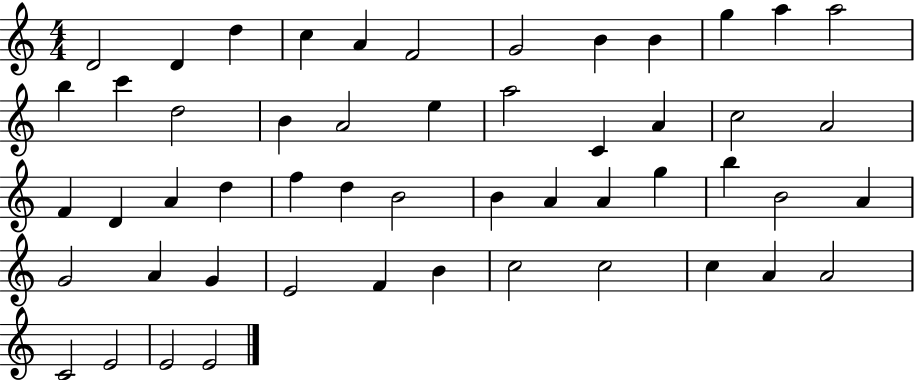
{
  \clef treble
  \numericTimeSignature
  \time 4/4
  \key c \major
  d'2 d'4 d''4 | c''4 a'4 f'2 | g'2 b'4 b'4 | g''4 a''4 a''2 | \break b''4 c'''4 d''2 | b'4 a'2 e''4 | a''2 c'4 a'4 | c''2 a'2 | \break f'4 d'4 a'4 d''4 | f''4 d''4 b'2 | b'4 a'4 a'4 g''4 | b''4 b'2 a'4 | \break g'2 a'4 g'4 | e'2 f'4 b'4 | c''2 c''2 | c''4 a'4 a'2 | \break c'2 e'2 | e'2 e'2 | \bar "|."
}